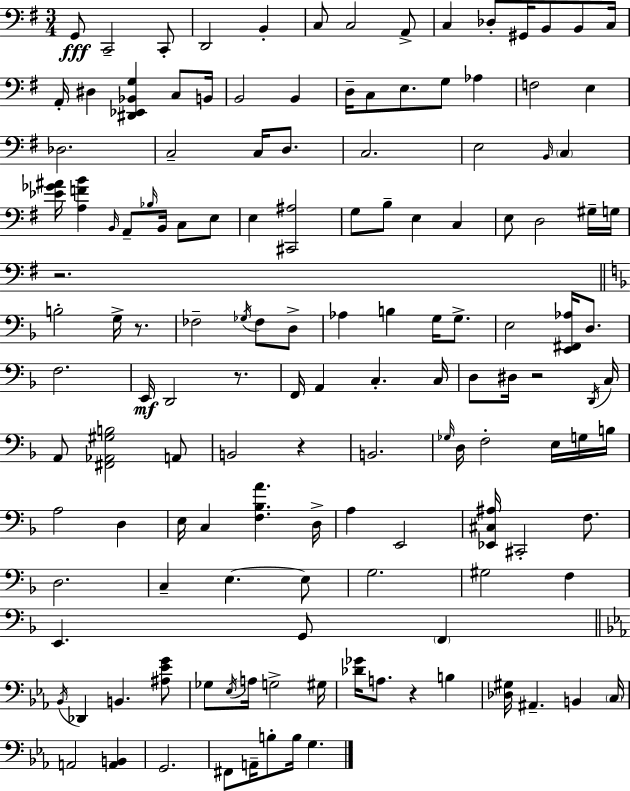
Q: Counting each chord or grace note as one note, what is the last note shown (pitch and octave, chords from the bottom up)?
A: G3